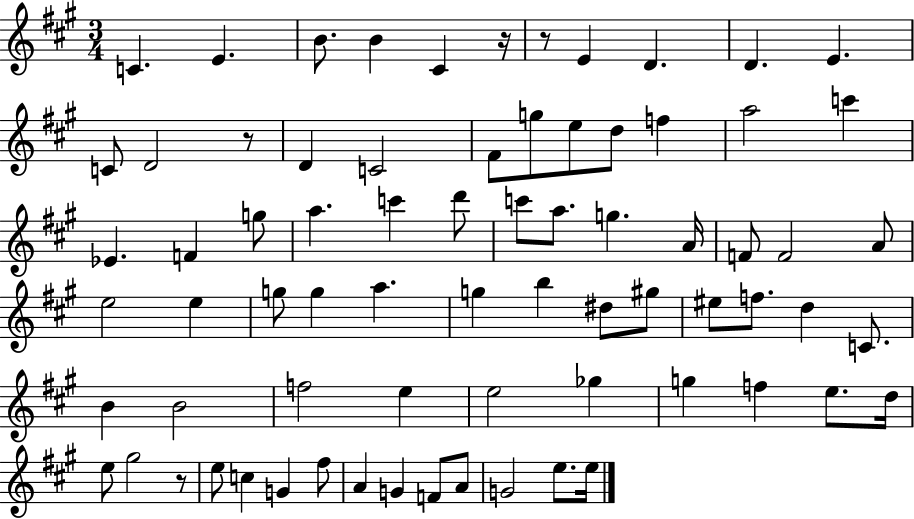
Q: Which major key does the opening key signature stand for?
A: A major